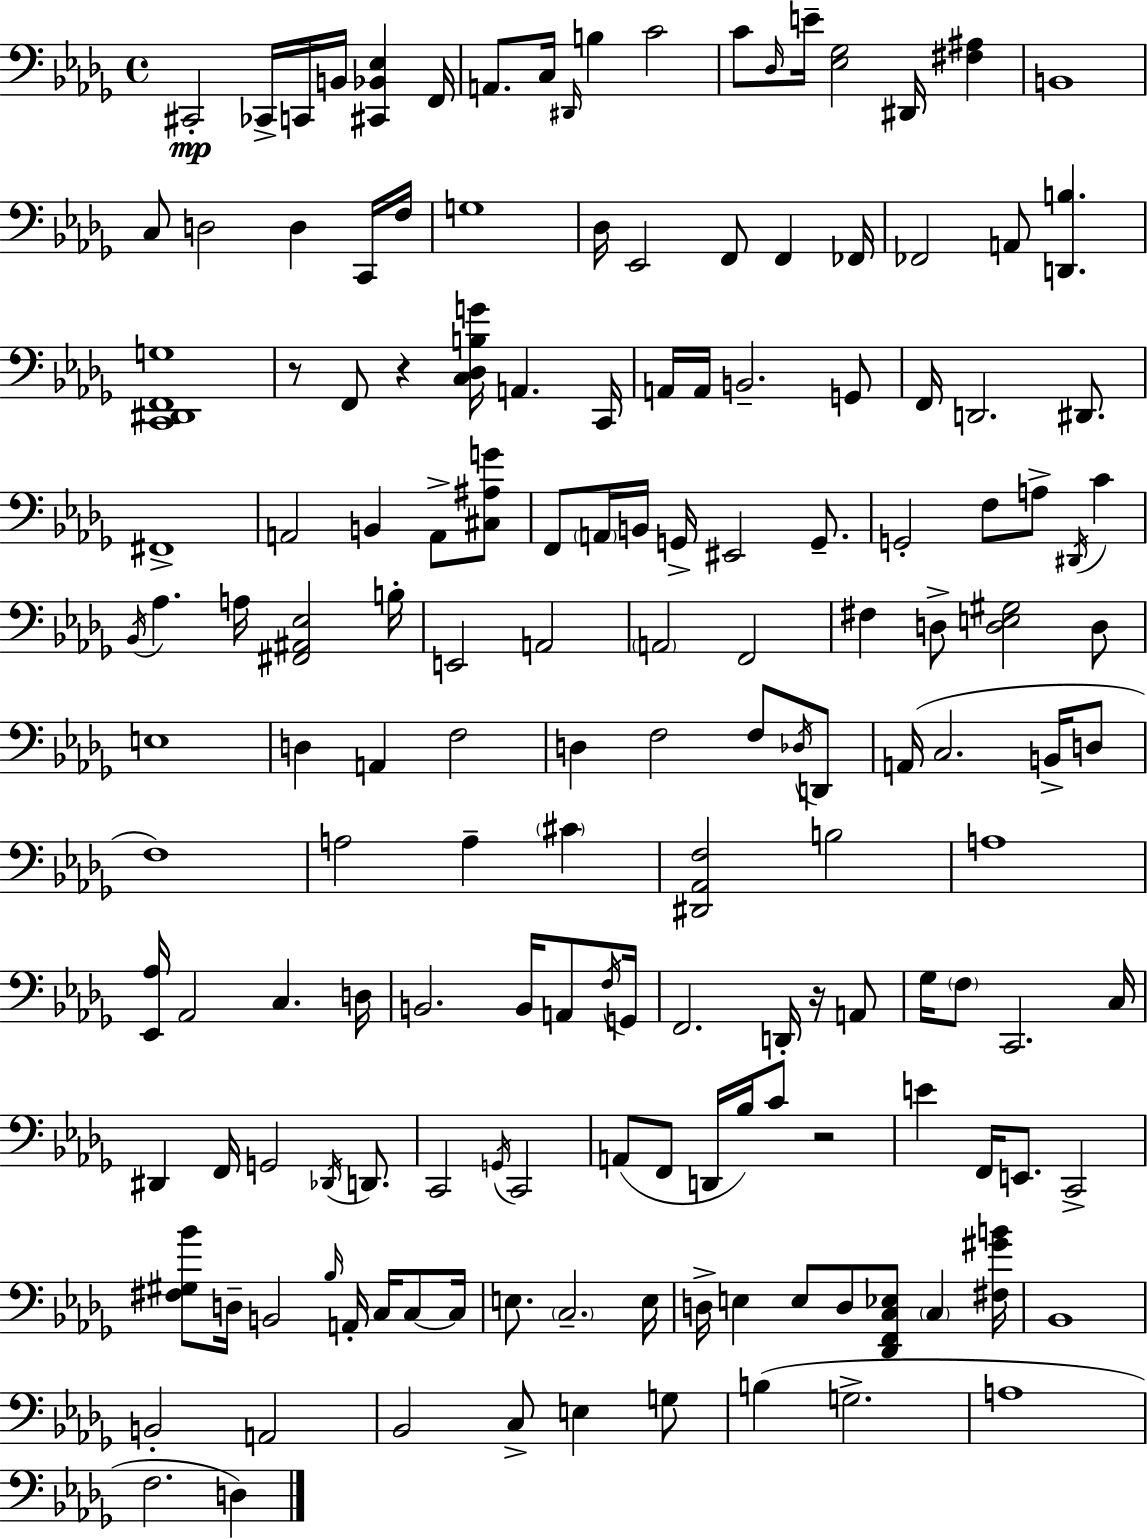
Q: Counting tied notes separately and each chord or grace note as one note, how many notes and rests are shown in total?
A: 160